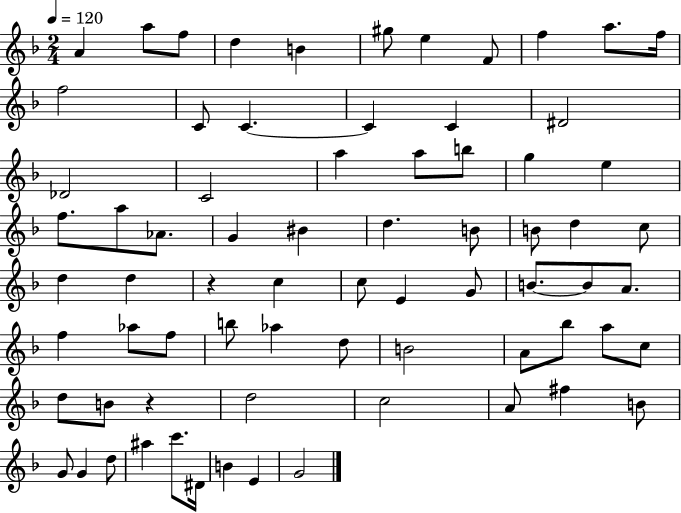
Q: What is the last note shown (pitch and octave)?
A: G4